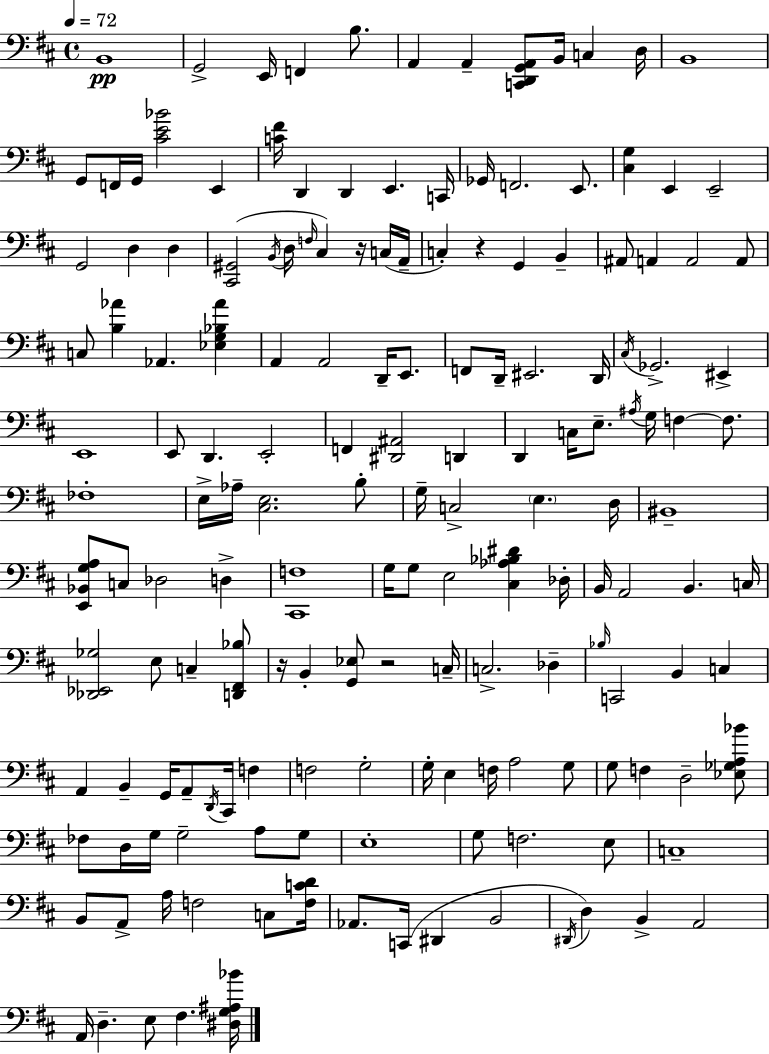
{
  \clef bass
  \time 4/4
  \defaultTimeSignature
  \key d \major
  \tempo 4 = 72
  b,1\pp | g,2-> e,16 f,4 b8. | a,4 a,4-- <c, d, g, a,>8 b,16 c4 d16 | b,1 | \break g,8 f,16 g,16 <cis' e' bes'>2 e,4 | <c' fis'>16 d,4 d,4 e,4. c,16 | ges,16 f,2. e,8. | <cis g>4 e,4 e,2-- | \break g,2 d4 d4 | <cis, gis,>2( \acciaccatura { b,16 } d16 \grace { f16 } cis4) r16 c16( a,16-- | c4-.) r4 g,4 b,4-- | ais,8 a,4 a,2 a,8 | \break c8 <b aes'>4 aes,4. <ees g bes aes'>4 | a,4 a,2 d,16-- e,8. | f,8 d,16-- eis,2. d,16 | \acciaccatura { cis16 } ges,2.-> eis,4-> | \break e,1 | e,8 d,4. e,2-. | f,4 <dis, ais,>2 d,4 | d,4 c16 e8.-- \acciaccatura { ais16 } g16 f4~ f8. | \break fes1-. | e16-> aes16-- <cis e>2. b8-. | g16-- c2-> \parenthesize e4. d16 | bis,1-- | \break <e, bes, g a>8 c8 des2 d4-> | <cis, f>1 | g16 g8 e2 <cis aes bes dis'>4 des16-. | b,16 a,2 b,4. c16 | \break <des, ees, ges>2 e8 c4-- <d, fis, bes>8 | r16 b,4-. <g, ees>8 r2 c16-- | c2.-> des4-- | \grace { bes16 } c,2 b,4 c4 | \break a,4 b,4-- g,16 a,8-- \acciaccatura { d,16 } cis,16 f4 | f2 g2-. | g16-. e4 f16 a2 g8 | g8 f4 d2-- <ees ges a bes'>8 | \break fes8 d16 g16 g2-- a8 g8 | e1-. | g8 f2. e8 | c1-- | \break b,8 a,8-> a16 f2 c8 <f c' d'>16 | aes,8. c,16( dis,4 b,2 | \acciaccatura { dis,16 }) d4 b,4-> a,2 | a,16 d4.-- e8 fis4. <dis g ais bes'>16 | \break \bar "|."
}